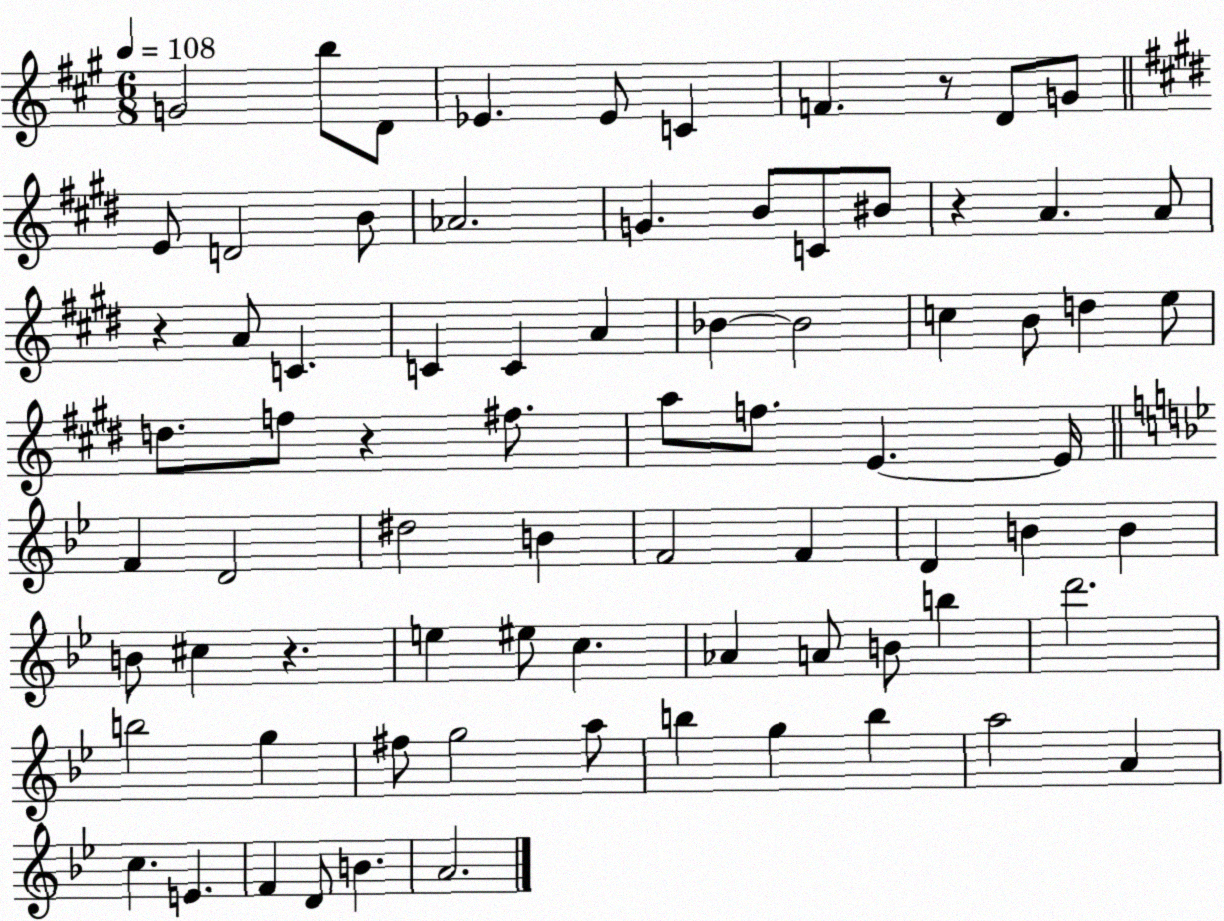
X:1
T:
M:6/8
L:1/8
Q:1/4=108
K:A
=G4 b D | _E3 _E =C2 | =F3 z D =G ||
K:E
E =D4 B | _A6 | =G3 B =C ^B | z2 A3 A |
z2 A =C3 | =C2 =C2 A2 | _B2- _B4 | =c2 B =d2 e |
=d3/2 =f z2 ^f3/2 | a =f3/2 E3- E/2 ||
K:Gm
F2 D4 | ^d4 =B2 | F4 F2 | D2 =B2 =B2 |
=B ^c2 z3 | =e2 ^e c3 | _A2 =A =B =b2 | d'6 |
=b4 g2 | ^f g4 a | =b2 g2 =b2 | a4 A2 |
c3 =E3 | F2 D =B3 | A6 |]